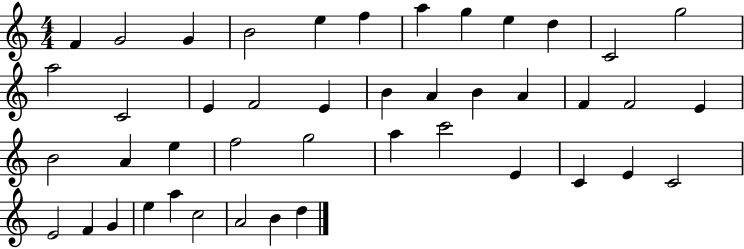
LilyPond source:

{
  \clef treble
  \numericTimeSignature
  \time 4/4
  \key c \major
  f'4 g'2 g'4 | b'2 e''4 f''4 | a''4 g''4 e''4 d''4 | c'2 g''2 | \break a''2 c'2 | e'4 f'2 e'4 | b'4 a'4 b'4 a'4 | f'4 f'2 e'4 | \break b'2 a'4 e''4 | f''2 g''2 | a''4 c'''2 e'4 | c'4 e'4 c'2 | \break e'2 f'4 g'4 | e''4 a''4 c''2 | a'2 b'4 d''4 | \bar "|."
}